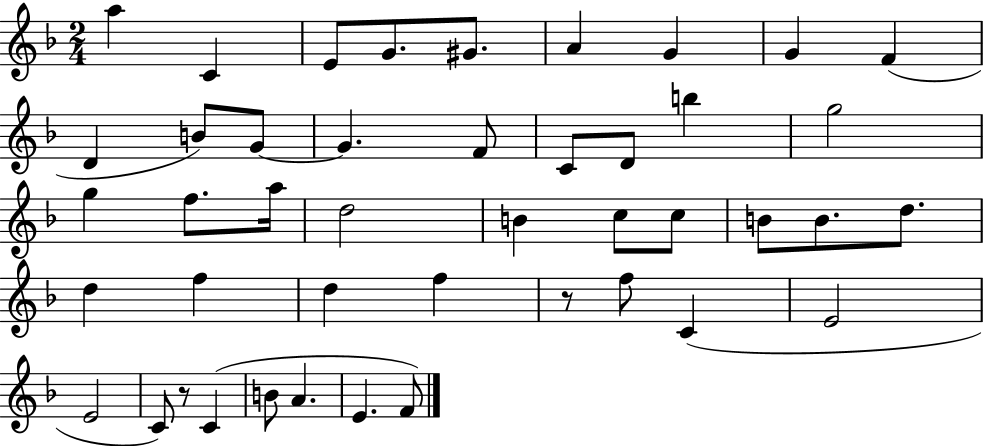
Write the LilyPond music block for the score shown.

{
  \clef treble
  \numericTimeSignature
  \time 2/4
  \key f \major
  a''4 c'4 | e'8 g'8. gis'8. | a'4 g'4 | g'4 f'4( | \break d'4 b'8) g'8~ | g'4. f'8 | c'8 d'8 b''4 | g''2 | \break g''4 f''8. a''16 | d''2 | b'4 c''8 c''8 | b'8 b'8. d''8. | \break d''4 f''4 | d''4 f''4 | r8 f''8 c'4( | e'2 | \break e'2 | c'8) r8 c'4( | b'8 a'4. | e'4. f'8) | \break \bar "|."
}